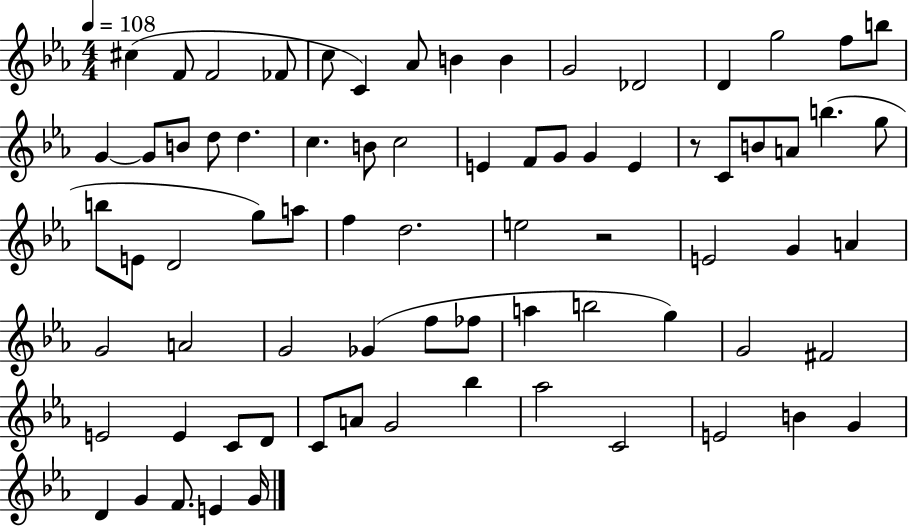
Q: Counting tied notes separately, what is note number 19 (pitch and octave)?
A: D5